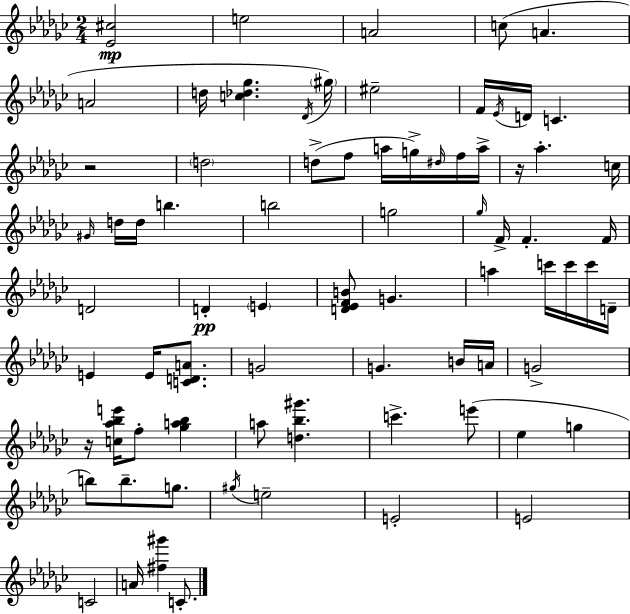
{
  \clef treble
  \numericTimeSignature
  \time 2/4
  \key ees \minor
  <ees' cis''>2\mp | e''2 | a'2 | c''8( a'4. | \break a'2 | d''16 <c'' des'' ges''>4. \acciaccatura { des'16 }) \parenthesize gis''16 | eis''2-- | f'16 \acciaccatura { ees'16 } d'16 c'4. | \break r2 | \parenthesize d''2 | d''8->( f''8 a''16 g''16->) \grace { dis''16 } f''16 a''16-> | r16 aes''4.-. c''16 | \break \grace { gis'16 } d''16 d''16 b''4. | b''2 | g''2 | \grace { ges''16 } f'16-> f'4.-. f'16 | \break d'2 | d'4-.\pp \parenthesize e'4 | <d' ees' f' b'>8 g'4. | a''4 c'''16 c'''16 c'''16 d'16-- | \break e'4 e'16 <c' d' a'>8. | g'2 | g'4. b'16 a'16 | g'2-> | \break r16 <c'' aes'' bes'' e'''>16 f''8-. <ges'' a'' bes''>4 | a''8 <d'' bes'' gis'''>4. | c'''4.-> e'''8( | ees''4 g''4 | \break b''8) b''8.-- g''8. | \acciaccatura { gis''16 } e''2-- | e'2-. | e'2 | \break c'2 | a'16 <fis'' gis'''>4 c'8.-. | \bar "|."
}